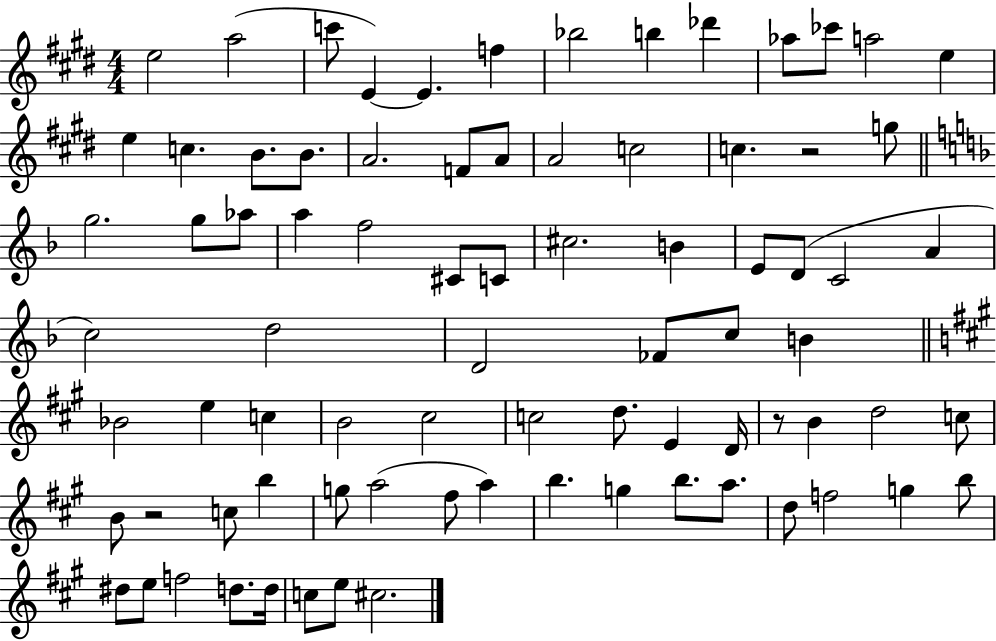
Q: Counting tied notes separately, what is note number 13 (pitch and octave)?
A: E5